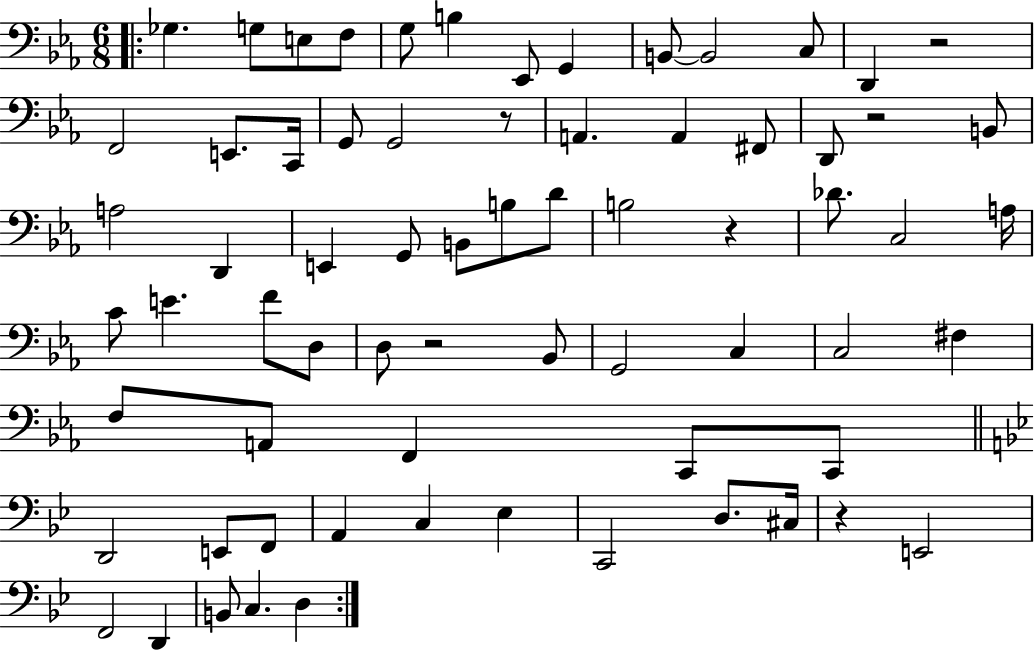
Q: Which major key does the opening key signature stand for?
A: Eb major